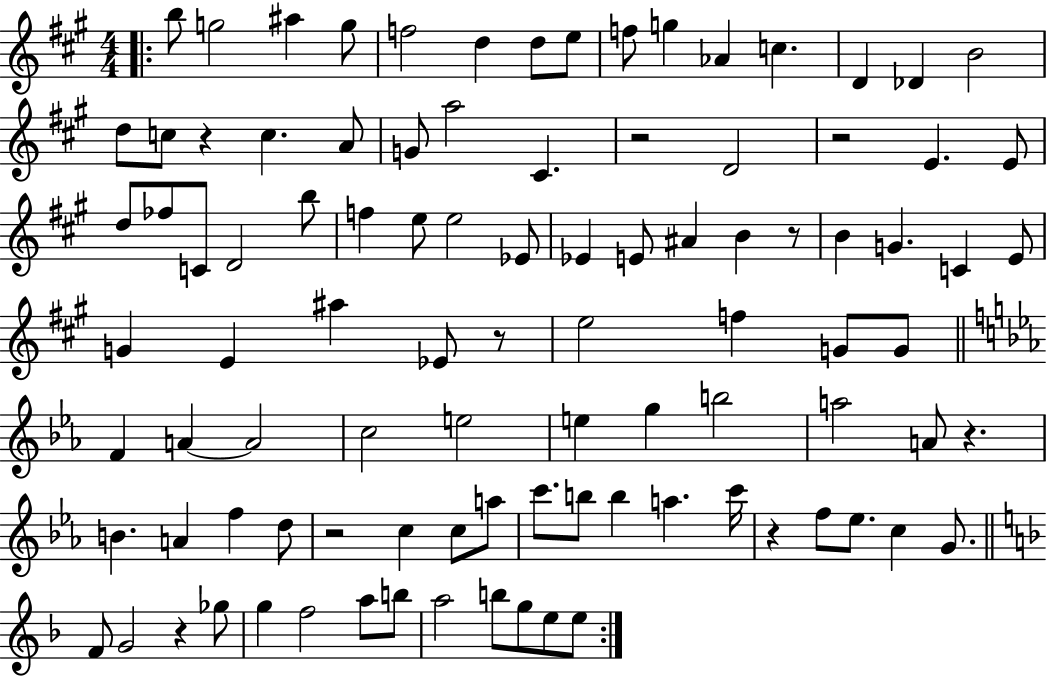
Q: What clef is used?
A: treble